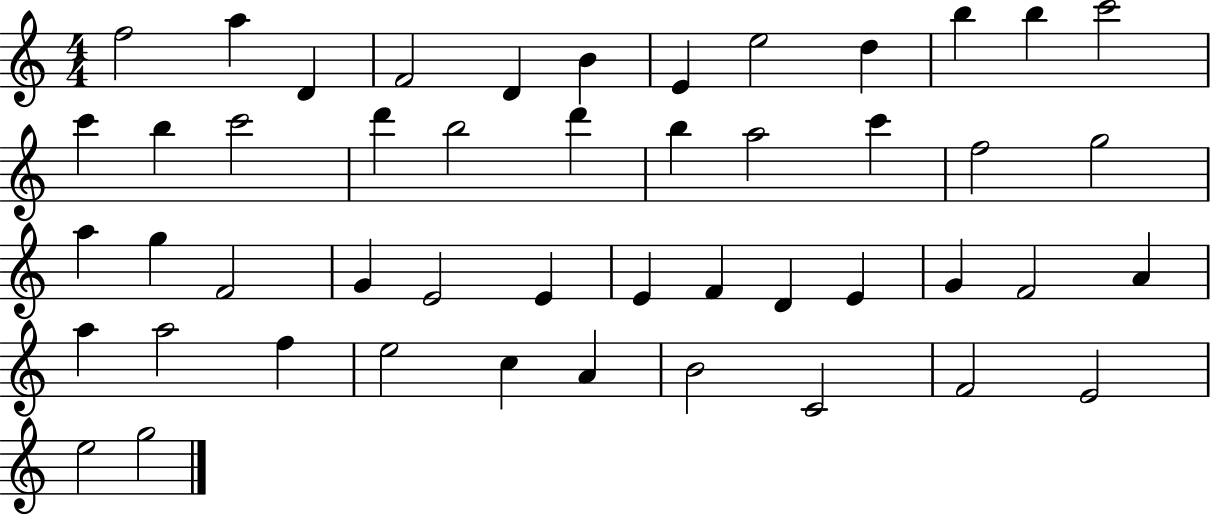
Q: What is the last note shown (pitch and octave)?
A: G5